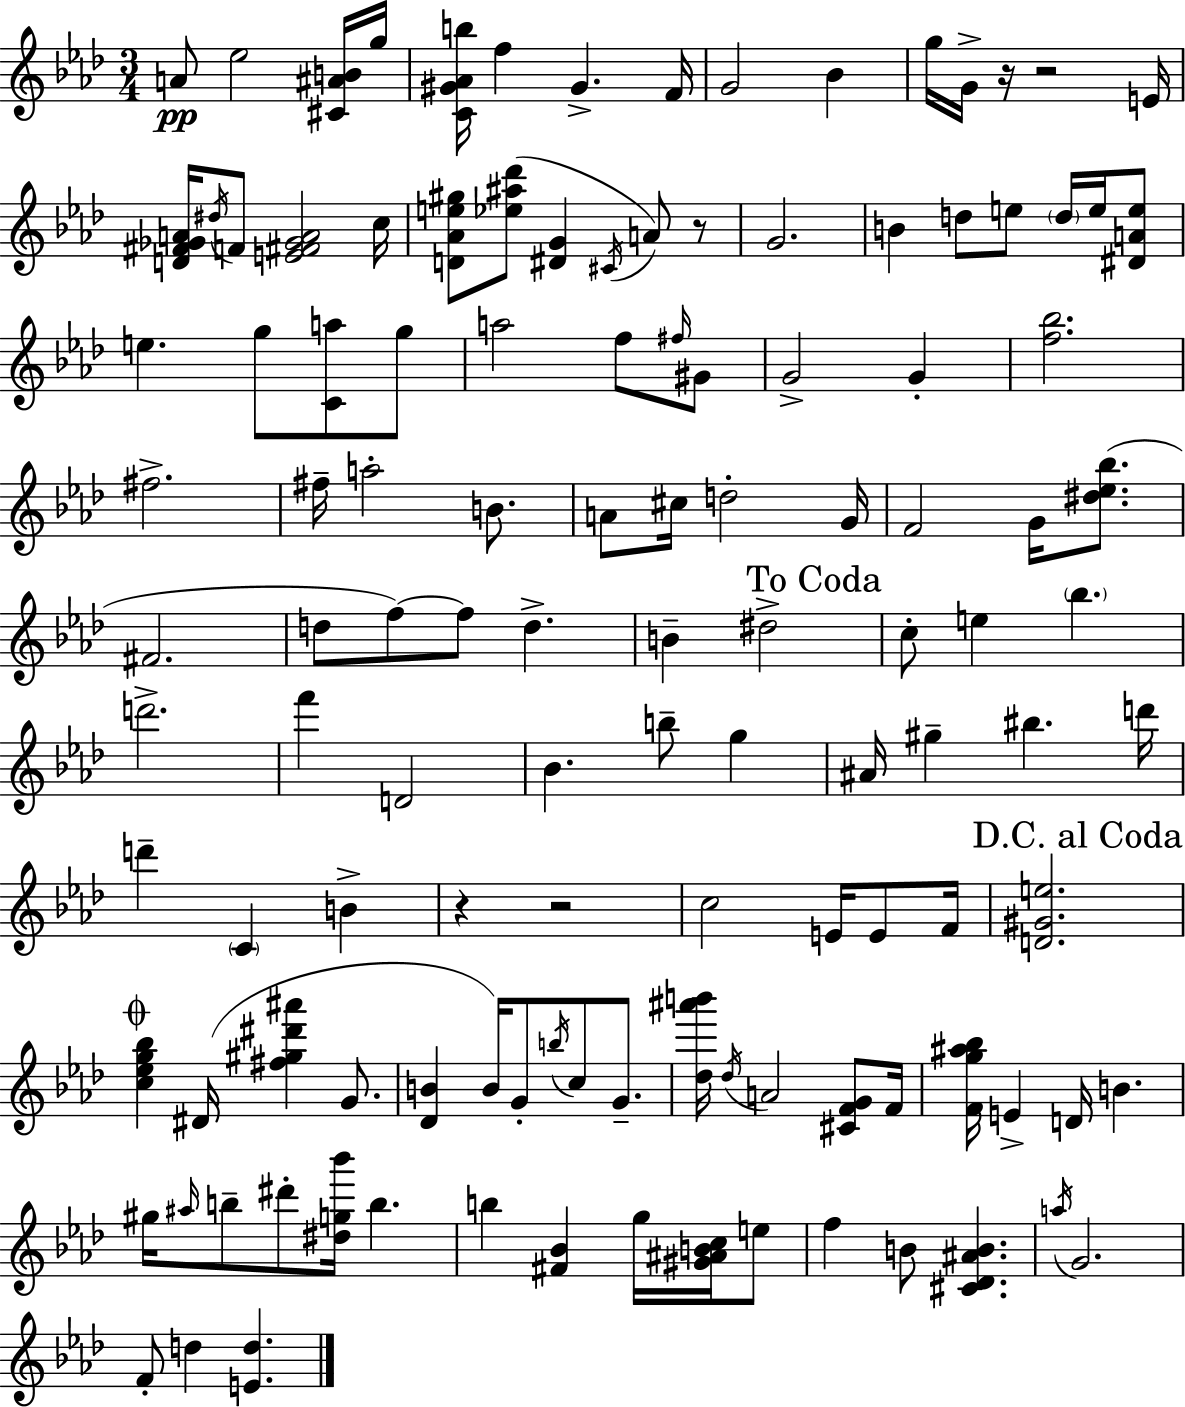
{
  \clef treble
  \numericTimeSignature
  \time 3/4
  \key aes \major
  a'8\pp ees''2 <cis' ais' b'>16 g''16 | <c' gis' aes' b''>16 f''4 gis'4.-> f'16 | g'2 bes'4 | g''16 g'16-> r16 r2 e'16 | \break <d' fis' ges' a'>16 \acciaccatura { dis''16 } f'8 <e' fis' ges' a'>2 c''16 | <d' aes' e'' gis''>8 <ees'' ais'' des'''>8( <dis' g'>4 \acciaccatura { cis'16 }) a'8 r8 | g'2. | b'4 d''8 e''8 \parenthesize d''16 e''16 <dis' a' e''>8 | \break e''4. g''8 <c' a''>8 g''8 | a''2 f''8 \grace { fis''16 } gis'8 | g'2-> g'4-. | <f'' bes''>2. | \break fis''2.-> | fis''16-- a''2-. b'8. | a'8 cis''16 d''2-. g'16 | f'2 g'16 <dis'' ees'' bes''>8.( | \break fis'2. | d''8 f''8~) f''8 d''4.-> | b'4-- dis''2-> | \once \override Score.RehearsalMark.break-visibility = #begin-of-line-invisible \once \override Score.RehearsalMark.self-alignment-X = #RIGHT \mark "To Coda" c''8-. e''4 \parenthesize bes''4. | \break d'''2.-> | f'''4 d'2 | bes'4. b''8-- g''4 | ais'16 gis''4-- bis''4. d'''16 | \break d'''4-- \parenthesize c'4 b'4-> | r4 r2 | c''2 e'16 e'8 f'16 | <d' gis' e''>2. | \break \once \override Score.RehearsalMark.break-visibility = #begin-of-line-invisible \once \override Score.RehearsalMark.self-alignment-X = #RIGHT \mark "D.C. al Coda" <>^\markup { \musicglyph "scripts.coda" } <c'' ees'' g'' bes''>4 dis'16( <fis'' gis'' dis''' ais'''>4 g'8. | <des' b'>4 b'16) g'8-. \acciaccatura { b''16 } c''8 g'8.-- | <des'' ais''' b'''>16 \acciaccatura { des''16 } a'2 <cis' f' g'>8 f'16 | <f' g'' ais'' bes''>16 e'4-> d'16 b'4. | \break gis''16 \grace { ais''16 } b''8-- dis'''8-. <dis'' g'' bes'''>16 b''4. | b''4 <fis' bes'>4 g''16 <gis' ais' b' c''>16 e''8 | f''4 b'8 <cis' des' ais' b'>4. | \acciaccatura { a''16 } g'2. | \break f'8-. d''4 <e' d''>4. | \bar "|."
}